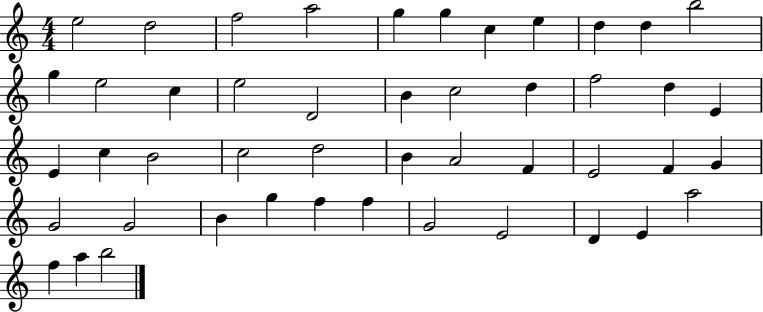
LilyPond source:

{
  \clef treble
  \numericTimeSignature
  \time 4/4
  \key c \major
  e''2 d''2 | f''2 a''2 | g''4 g''4 c''4 e''4 | d''4 d''4 b''2 | \break g''4 e''2 c''4 | e''2 d'2 | b'4 c''2 d''4 | f''2 d''4 e'4 | \break e'4 c''4 b'2 | c''2 d''2 | b'4 a'2 f'4 | e'2 f'4 g'4 | \break g'2 g'2 | b'4 g''4 f''4 f''4 | g'2 e'2 | d'4 e'4 a''2 | \break f''4 a''4 b''2 | \bar "|."
}